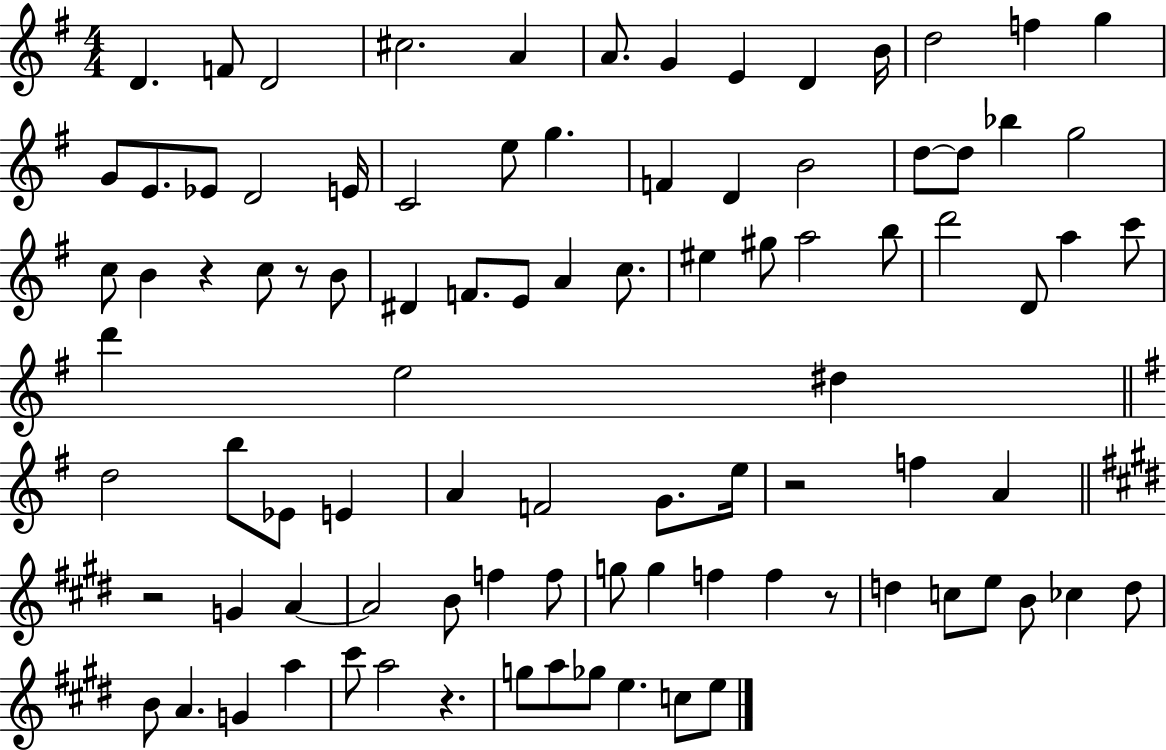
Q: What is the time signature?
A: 4/4